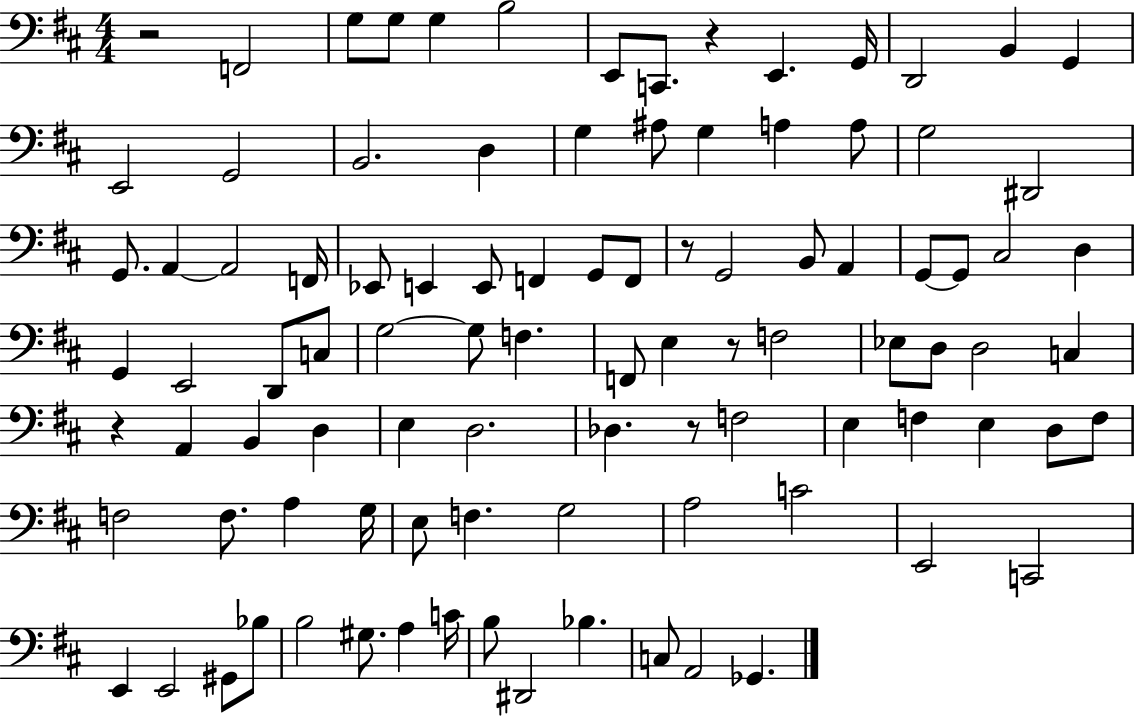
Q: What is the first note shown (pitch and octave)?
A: F2